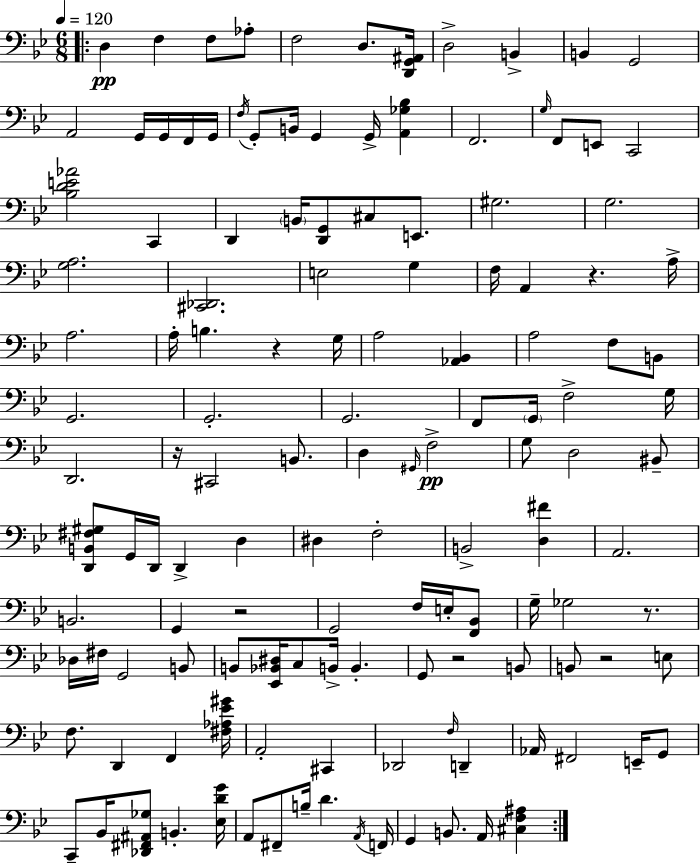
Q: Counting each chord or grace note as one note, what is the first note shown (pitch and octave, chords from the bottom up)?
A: D3